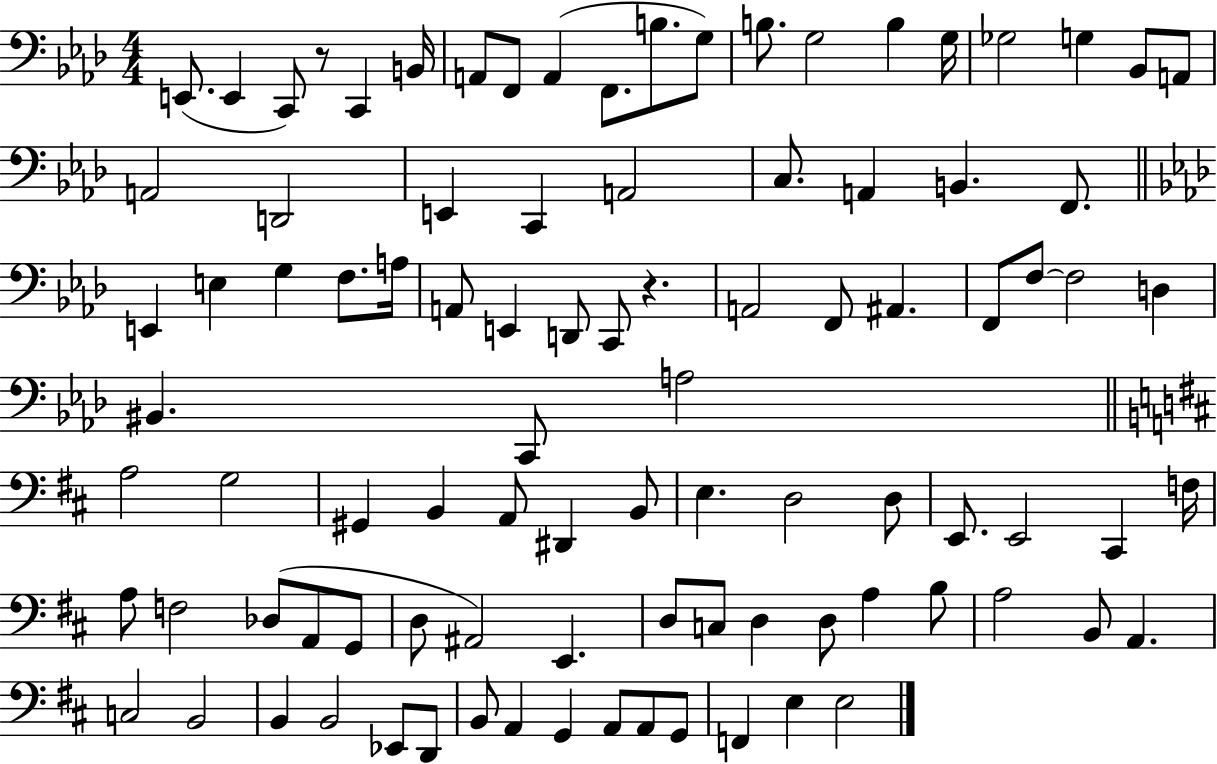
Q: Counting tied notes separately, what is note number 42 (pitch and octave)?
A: F3